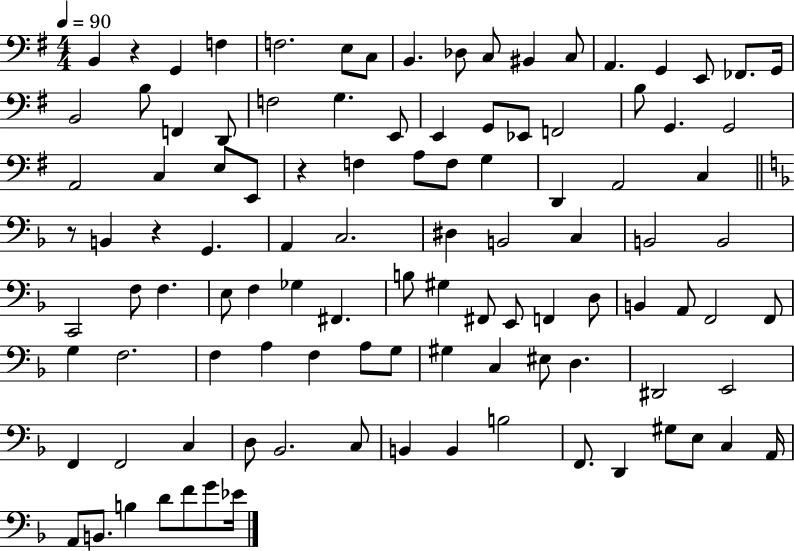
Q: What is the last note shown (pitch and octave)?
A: Eb4